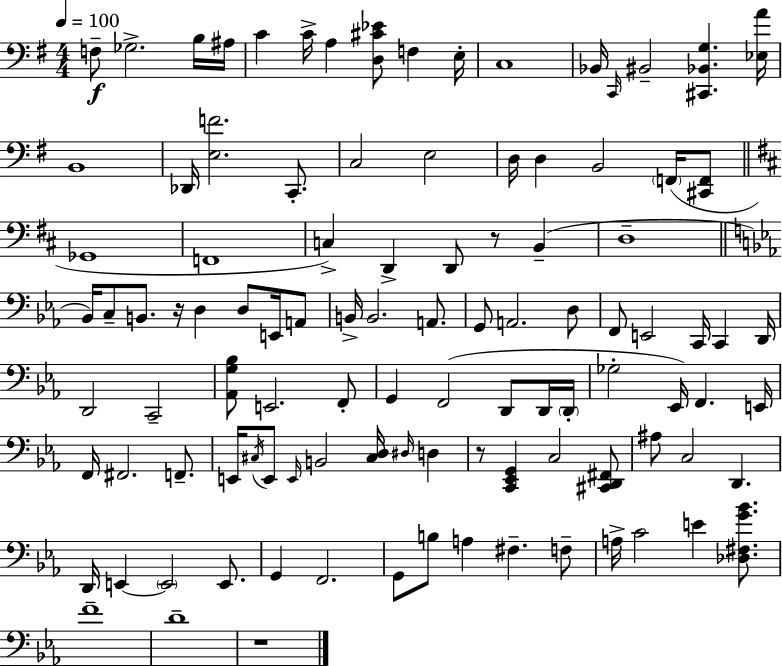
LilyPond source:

{
  \clef bass
  \numericTimeSignature
  \time 4/4
  \key e \minor
  \tempo 4 = 100
  f8--\f ges2.-> b16 ais16 | c'4 c'16-> a4 <d cis' ees'>8 f4 e16-. | c1 | bes,16 \grace { c,16 } bis,2-- <cis, bes, g>4. <ees a'>16 | \break b,1 | des,16 <e f'>2. c,8.-. | c2 e2 | d16 d4 b,2 \parenthesize f,16( <cis, f,>8 | \break \bar "||" \break \key b \minor ges,1 | f,1 | c4->) d,4-> d,8 r8 b,4--( | d1-- | \break \bar "||" \break \key c \minor bes,16) c8-- b,8. r16 d4 d8 e,16 a,8 | b,16-> b,2. a,8. | g,8 a,2. d8 | f,8 e,2 c,16 c,4 d,16 | \break d,2 c,2-- | <aes, g bes>8 e,2. f,8-. | g,4 f,2( d,8 d,16 \parenthesize d,16-. | ges2-. ees,16) f,4. e,16 | \break f,16 fis,2. f,8.-- | e,16 \acciaccatura { cis16 } e,8 \grace { e,16 } b,2 <cis d>16 \grace { dis16 } d4 | r8 <c, ees, g,>4 c2 <cis, d, fis,>8 | ais8 c2 d,4. | \break d,16 e,4~ \parenthesize e,2 e,8. | g,4 f,2. | g,8 b8 a4 fis4.-- f8-- | a16-> c'2 e'4 <des fis g' bes'>8. | \break f'1-- | d'1-- | r1 | \bar "|."
}